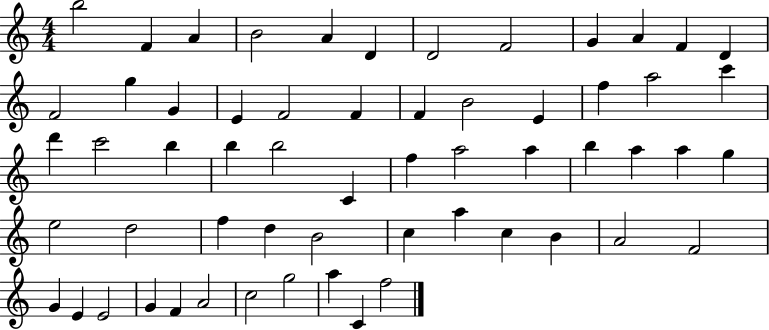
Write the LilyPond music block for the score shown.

{
  \clef treble
  \numericTimeSignature
  \time 4/4
  \key c \major
  b''2 f'4 a'4 | b'2 a'4 d'4 | d'2 f'2 | g'4 a'4 f'4 d'4 | \break f'2 g''4 g'4 | e'4 f'2 f'4 | f'4 b'2 e'4 | f''4 a''2 c'''4 | \break d'''4 c'''2 b''4 | b''4 b''2 c'4 | f''4 a''2 a''4 | b''4 a''4 a''4 g''4 | \break e''2 d''2 | f''4 d''4 b'2 | c''4 a''4 c''4 b'4 | a'2 f'2 | \break g'4 e'4 e'2 | g'4 f'4 a'2 | c''2 g''2 | a''4 c'4 f''2 | \break \bar "|."
}